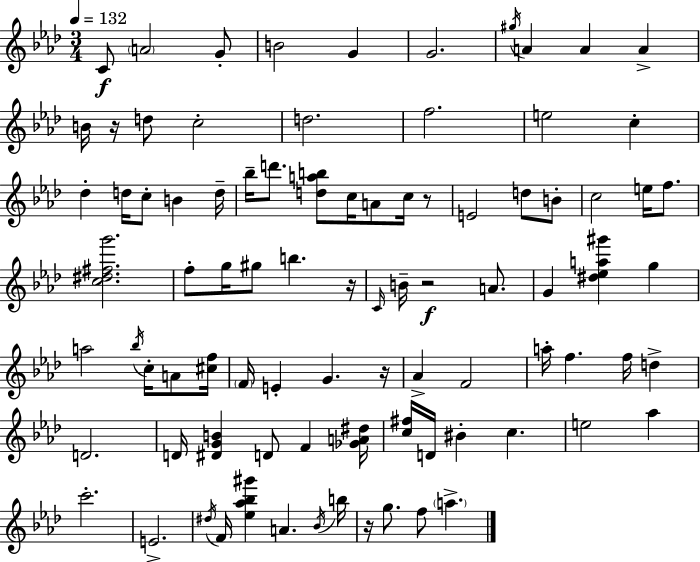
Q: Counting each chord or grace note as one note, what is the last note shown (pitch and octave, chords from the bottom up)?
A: A5